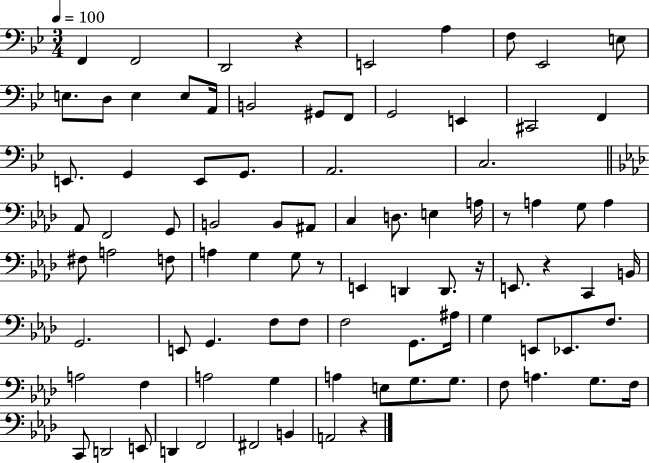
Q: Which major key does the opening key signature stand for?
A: Bb major